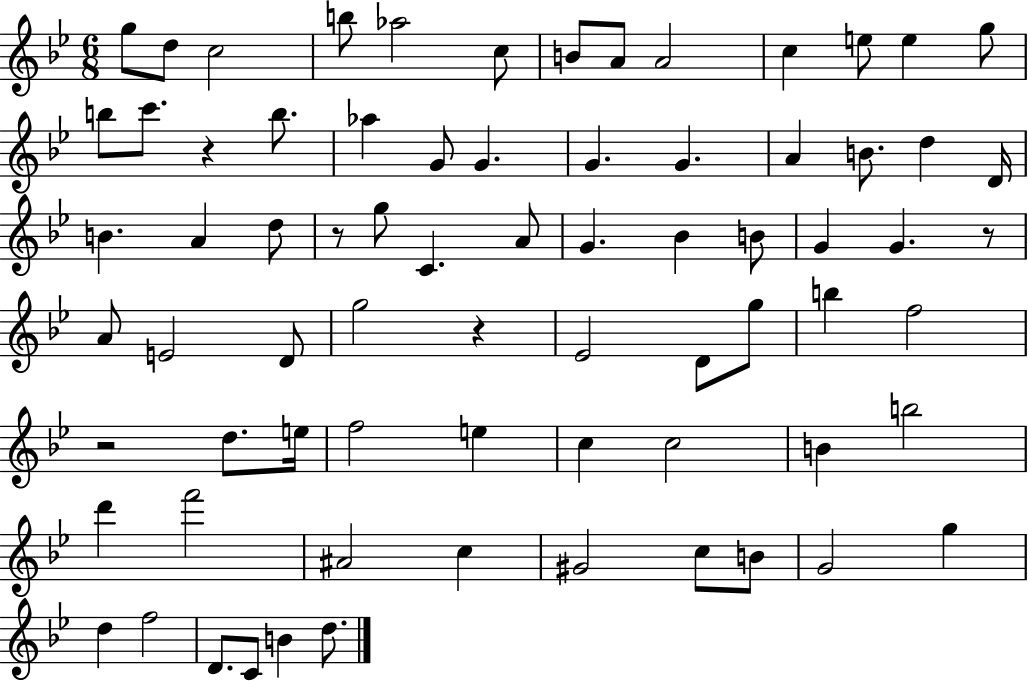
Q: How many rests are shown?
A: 5